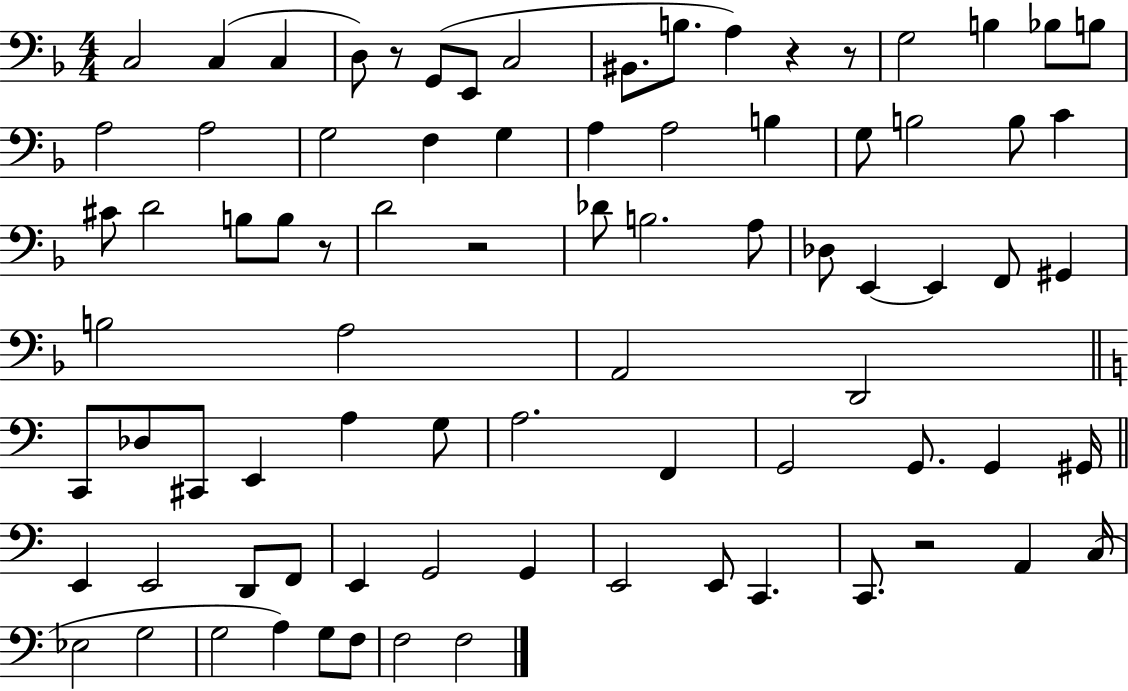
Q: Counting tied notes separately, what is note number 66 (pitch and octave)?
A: C2